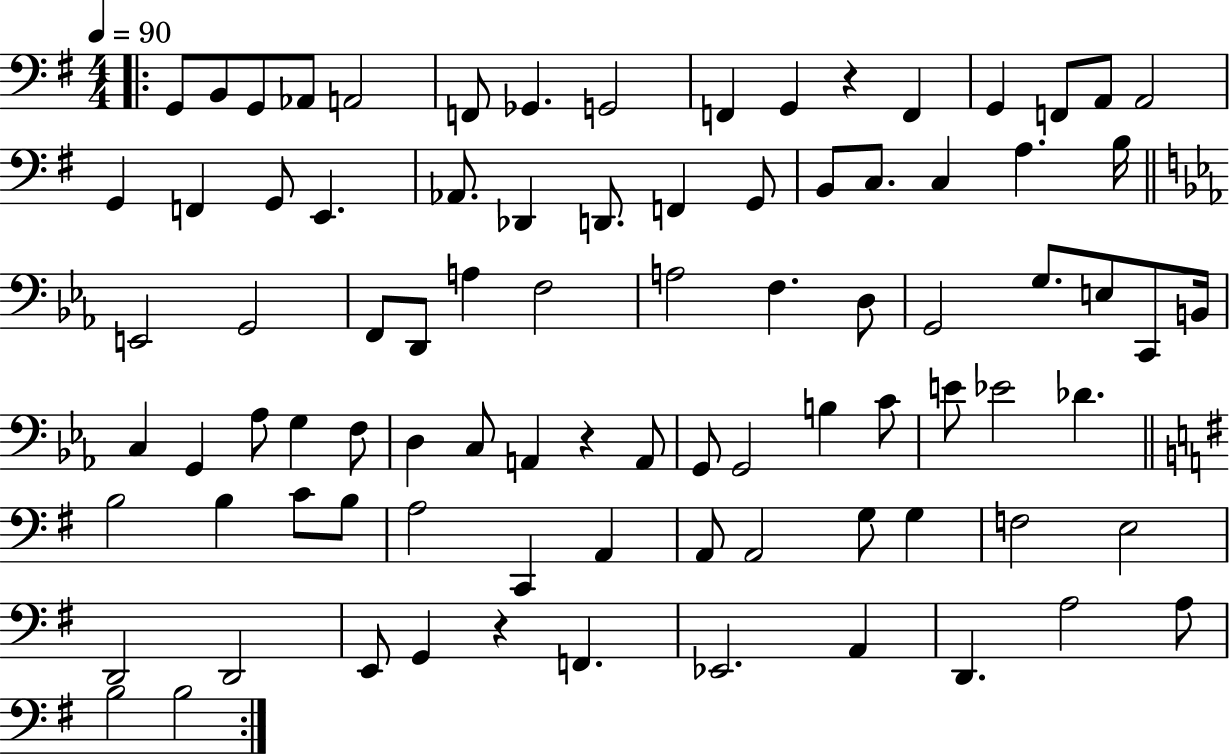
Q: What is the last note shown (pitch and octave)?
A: B3